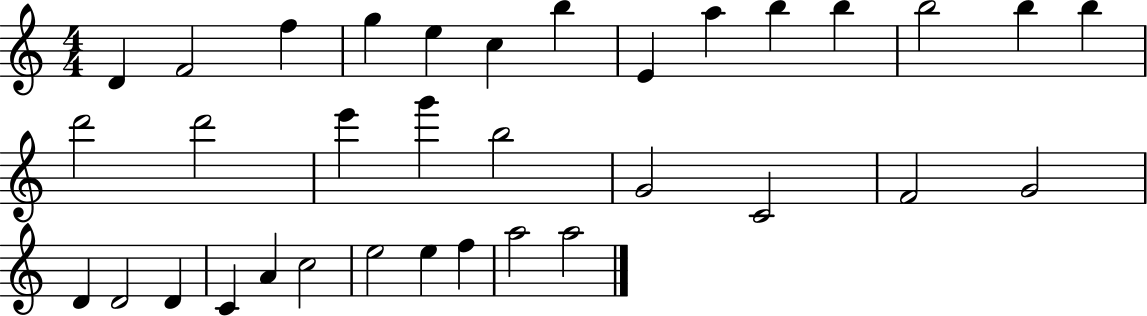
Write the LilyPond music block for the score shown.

{
  \clef treble
  \numericTimeSignature
  \time 4/4
  \key c \major
  d'4 f'2 f''4 | g''4 e''4 c''4 b''4 | e'4 a''4 b''4 b''4 | b''2 b''4 b''4 | \break d'''2 d'''2 | e'''4 g'''4 b''2 | g'2 c'2 | f'2 g'2 | \break d'4 d'2 d'4 | c'4 a'4 c''2 | e''2 e''4 f''4 | a''2 a''2 | \break \bar "|."
}